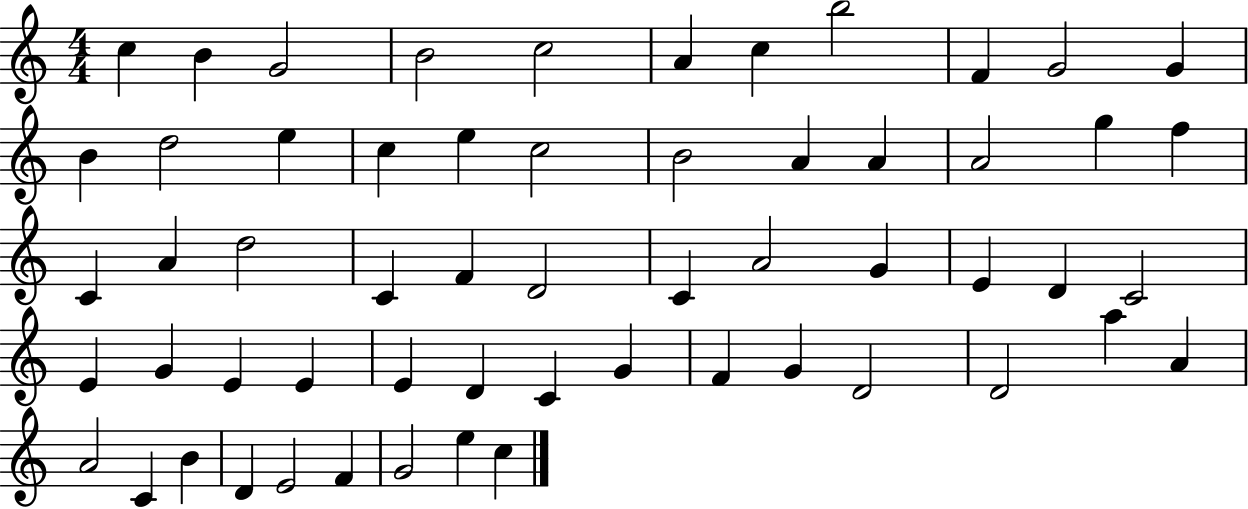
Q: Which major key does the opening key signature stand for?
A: C major